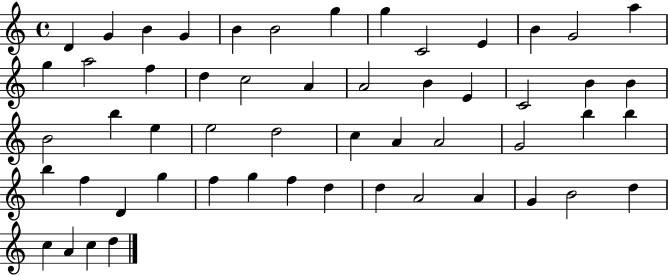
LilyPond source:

{
  \clef treble
  \time 4/4
  \defaultTimeSignature
  \key c \major
  d'4 g'4 b'4 g'4 | b'4 b'2 g''4 | g''4 c'2 e'4 | b'4 g'2 a''4 | \break g''4 a''2 f''4 | d''4 c''2 a'4 | a'2 b'4 e'4 | c'2 b'4 b'4 | \break b'2 b''4 e''4 | e''2 d''2 | c''4 a'4 a'2 | g'2 b''4 b''4 | \break b''4 f''4 d'4 g''4 | f''4 g''4 f''4 d''4 | d''4 a'2 a'4 | g'4 b'2 d''4 | \break c''4 a'4 c''4 d''4 | \bar "|."
}